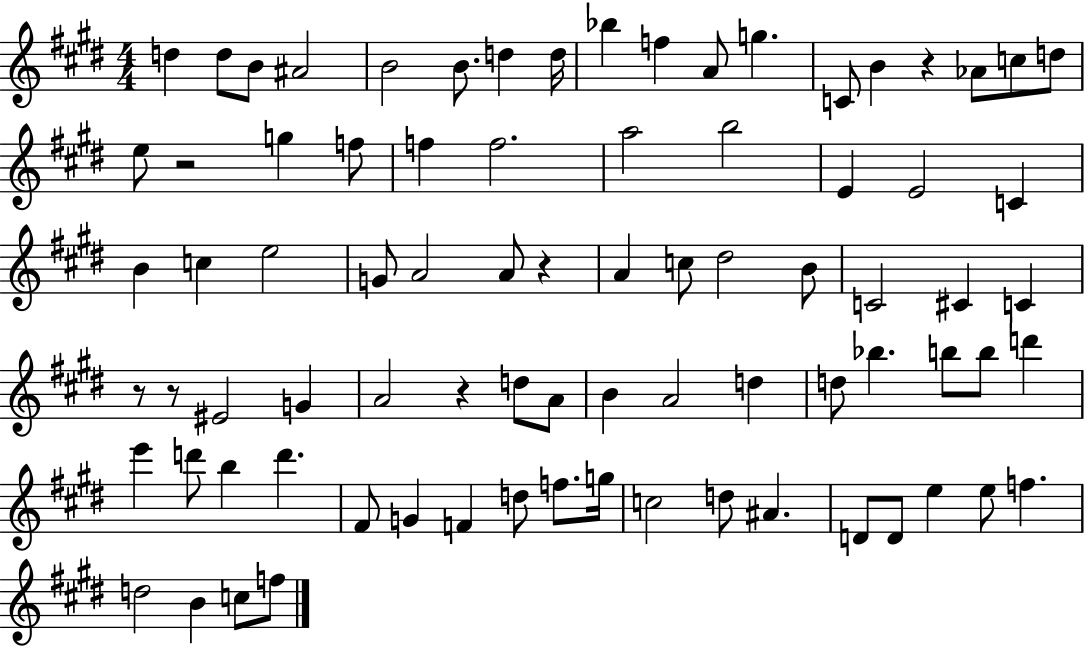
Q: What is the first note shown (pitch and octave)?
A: D5